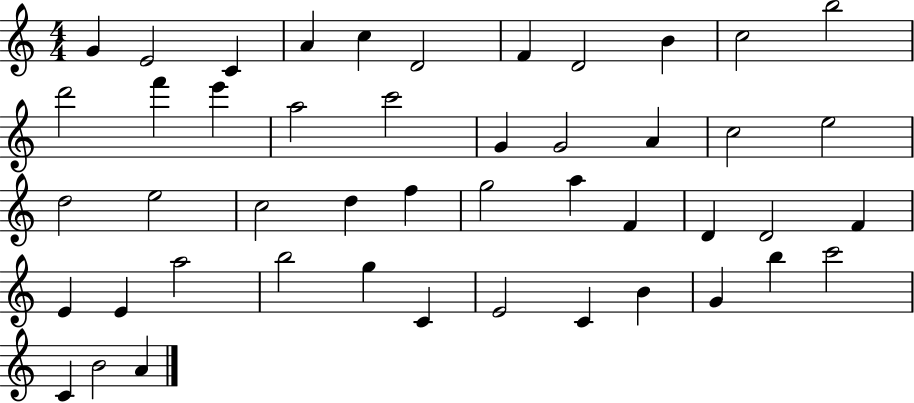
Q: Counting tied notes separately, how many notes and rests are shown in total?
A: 47